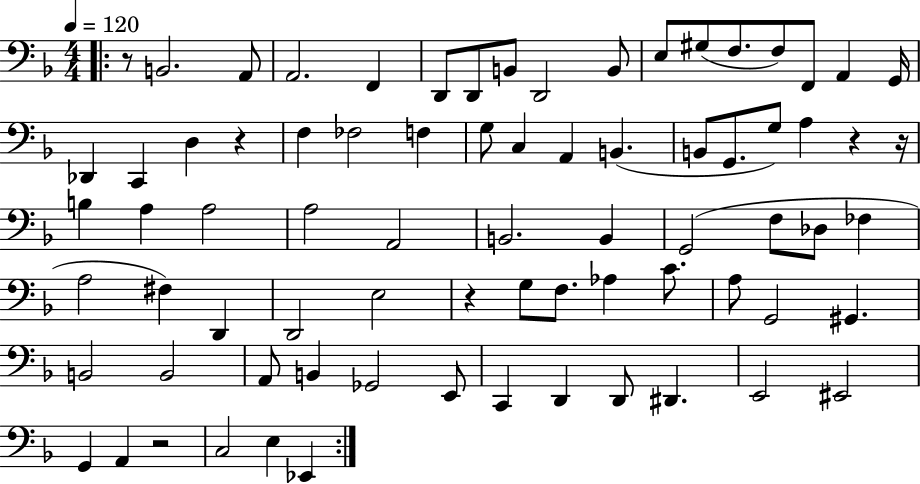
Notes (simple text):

R/e B2/h. A2/e A2/h. F2/q D2/e D2/e B2/e D2/h B2/e E3/e G#3/e F3/e. F3/e F2/e A2/q G2/s Db2/q C2/q D3/q R/q F3/q Fb3/h F3/q G3/e C3/q A2/q B2/q. B2/e G2/e. G3/e A3/q R/q R/s B3/q A3/q A3/h A3/h A2/h B2/h. B2/q G2/h F3/e Db3/e Fb3/q A3/h F#3/q D2/q D2/h E3/h R/q G3/e F3/e. Ab3/q C4/e. A3/e G2/h G#2/q. B2/h B2/h A2/e B2/q Gb2/h E2/e C2/q D2/q D2/e D#2/q. E2/h E#2/h G2/q A2/q R/h C3/h E3/q Eb2/q